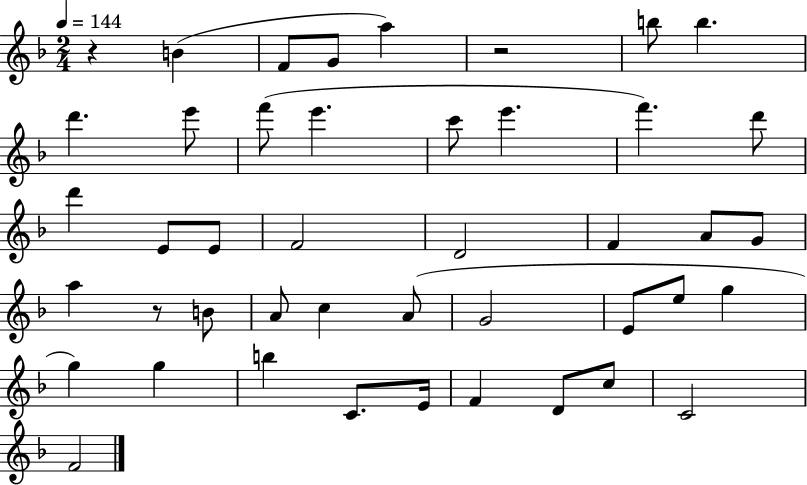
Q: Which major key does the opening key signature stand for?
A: F major